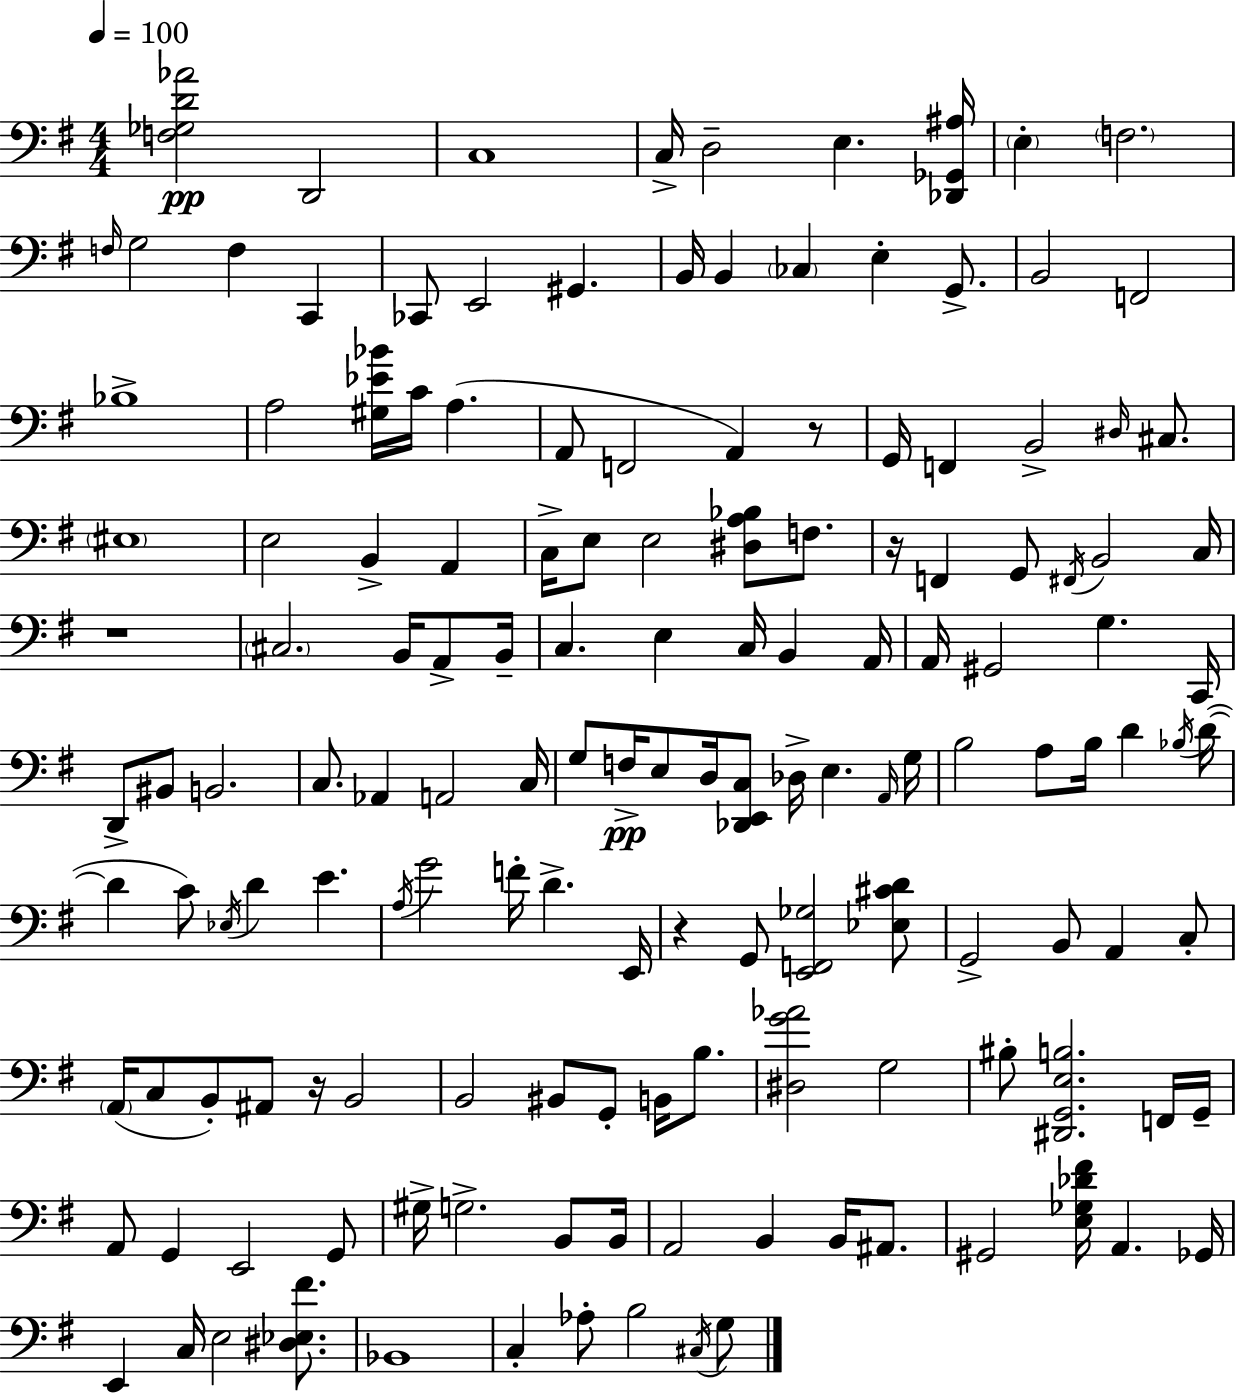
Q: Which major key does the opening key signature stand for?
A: G major